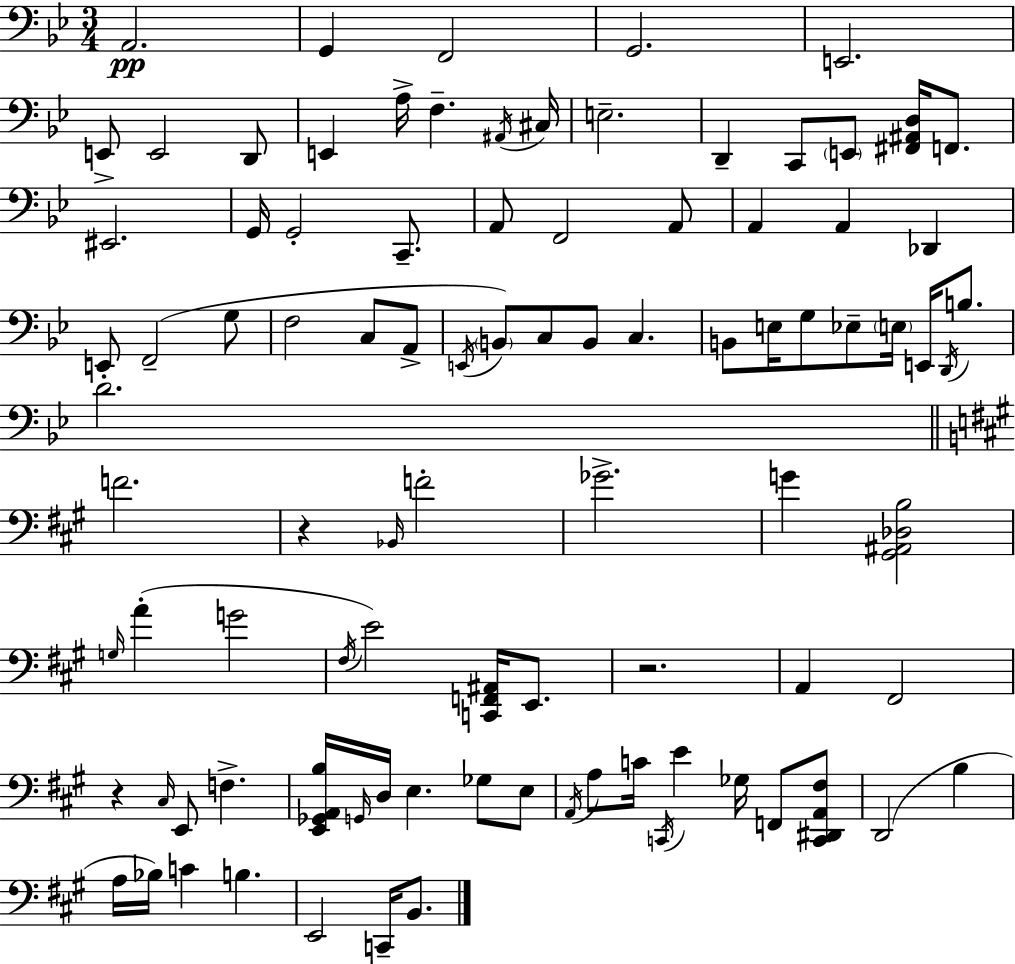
X:1
T:
M:3/4
L:1/8
K:Bb clef=bass
!pp!A,,6 | G,,2 F,,4 | G,,6 | =E,,6 |
!accent!=E,, =E,,4 D,, | =E,,2 !accent!A,/2 !tenuto!F,3 {/^A,,/2} ^C,/2 | !tenuto!=E,6 | !tenuto!D,,2 C,, =E,, [^F,,^A,,D,]/2 =F,,3/2 |
^E,,6 | G,,/2 .G,,4 !tenuto!C,,3/2 | A,, F,,4 A,, | A,,2 A,,2 _D,,2 |
.=E,, (!tenuto!F,,4 G, | F,4 C, !accent!A,, | {/=E,,/2} =B,,) C, =B,, C,3 | =B,, =E,/2 G, !tenuto!_E, =E,/2 =E,,/2 {/D,,/2} =B,3/2 |
D6 ||
K:A clef=bass
=F6 | z2 {_B,,/2} .=F4 | !accent!_G6 | =G2 [^G,,^A,,_D,B,]4 |
{=G,/2} (.A2 =G4 | {/F,/2} E4) [=C,,=F,,^A,,]/2 E,,3/2 | z6 | A,,2 F,,4 |
z2 {C,/2} E,, !accent!=F,3 | [E,,_G,,A,,B,]/2 {=G,,/2} D,/2 E,3 _G, E, | {/A,,/2} A, =C/2 {/=C,,/2} E2 _G,/2 =F,, [=C,,^D,,A,,^F,] | (D,,4 B,2 |
A,/2 _B,/2) =C2 =B,3 | E,,4 !tenuto!=C,,/2 B,,3/2 |]